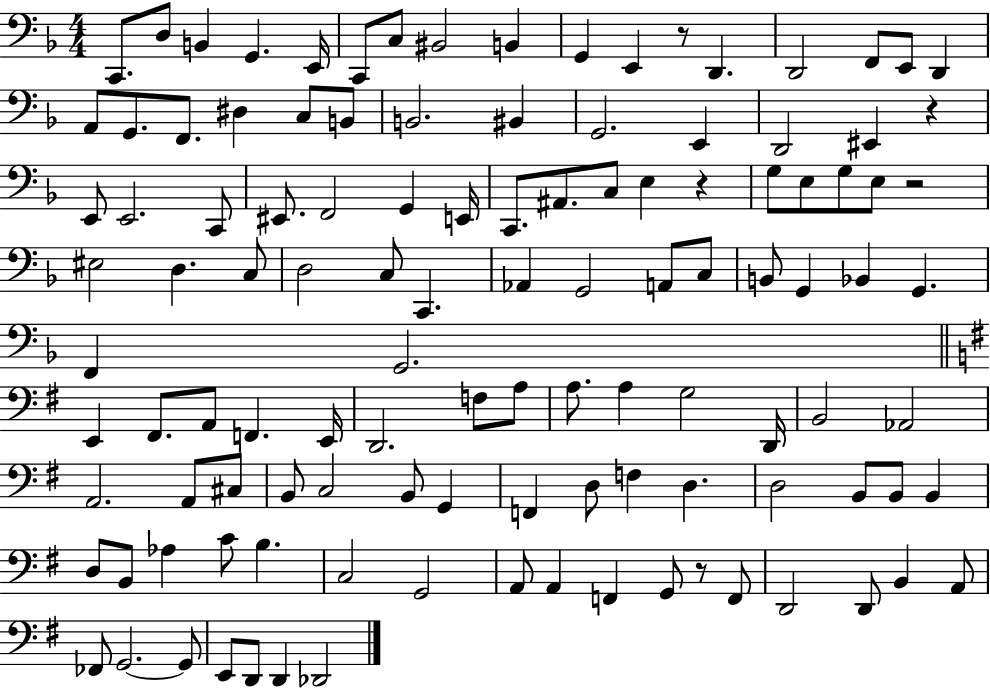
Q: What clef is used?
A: bass